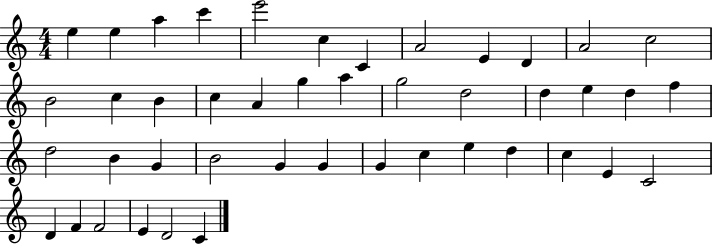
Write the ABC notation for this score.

X:1
T:
M:4/4
L:1/8
K:C
e2 e2 a2 c'2 | e'4 c2 C2 | A4 E2 D2 | A4 c4 |
B4 c2 B2 | c2 A2 g2 a2 | g4 d4 | d2 e2 d2 f2 |
d4 B2 G2 | B4 G2 G2 | G2 c2 e2 d2 | c2 E2 C4 |
D2 F2 F4 | E2 D4 C2 |]